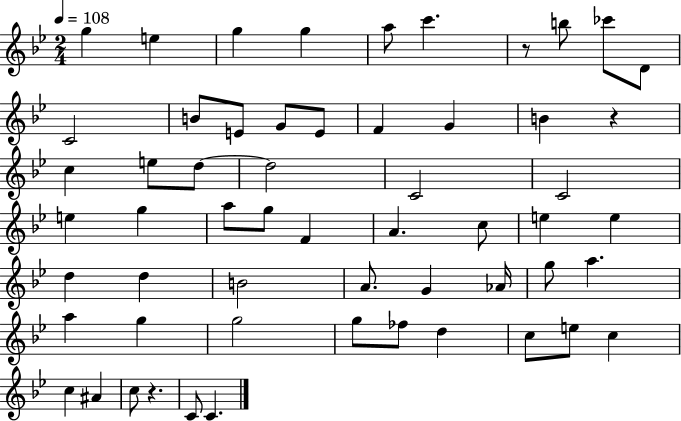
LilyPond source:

{
  \clef treble
  \numericTimeSignature
  \time 2/4
  \key bes \major
  \tempo 4 = 108
  g''4 e''4 | g''4 g''4 | a''8 c'''4. | r8 b''8 ces'''8 d'8 | \break c'2 | b'8 e'8 g'8 e'8 | f'4 g'4 | b'4 r4 | \break c''4 e''8 d''8~ | d''2 | c'2 | c'2 | \break e''4 g''4 | a''8 g''8 f'4 | a'4. c''8 | e''4 e''4 | \break d''4 d''4 | b'2 | a'8. g'4 aes'16 | g''8 a''4. | \break a''4 g''4 | g''2 | g''8 fes''8 d''4 | c''8 e''8 c''4 | \break c''4 ais'4 | c''8 r4. | c'8 c'4. | \bar "|."
}